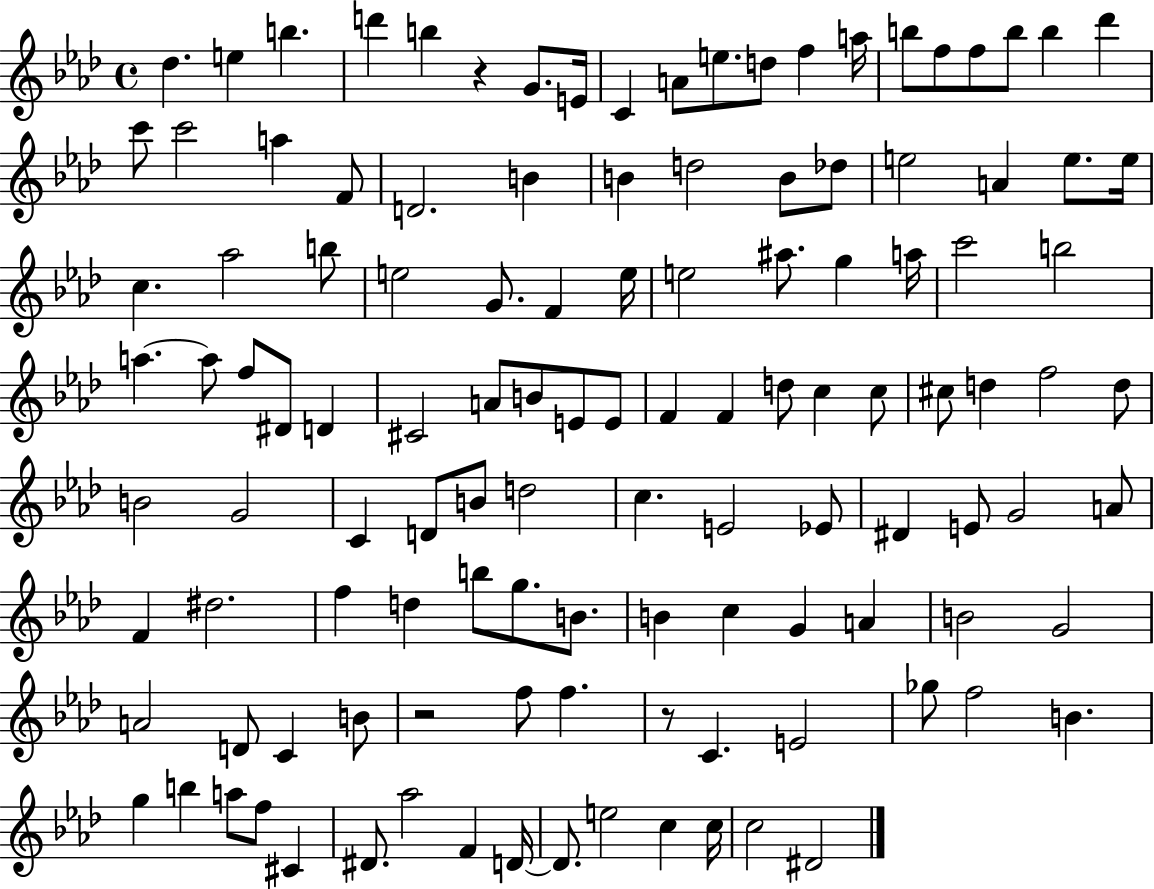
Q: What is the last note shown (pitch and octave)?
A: D#4